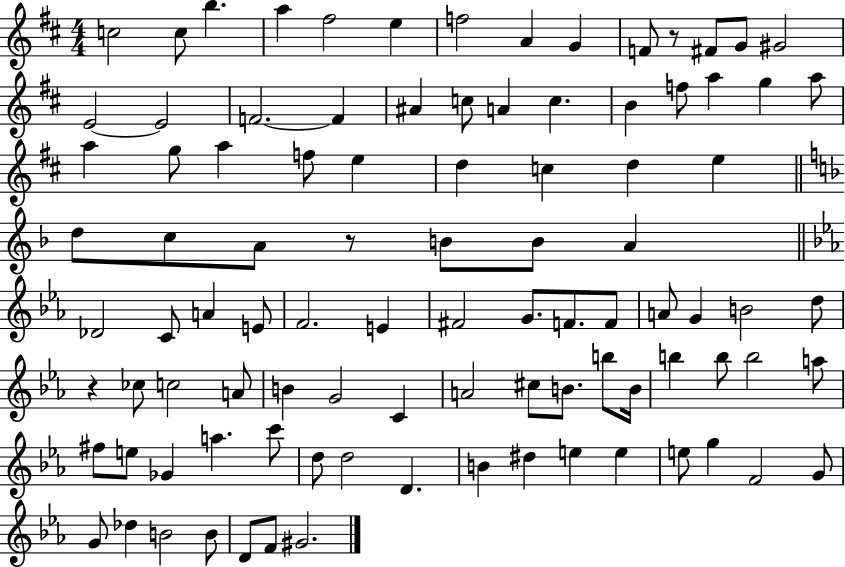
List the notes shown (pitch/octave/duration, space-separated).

C5/h C5/e B5/q. A5/q F#5/h E5/q F5/h A4/q G4/q F4/e R/e F#4/e G4/e G#4/h E4/h E4/h F4/h. F4/q A#4/q C5/e A4/q C5/q. B4/q F5/e A5/q G5/q A5/e A5/q G5/e A5/q F5/e E5/q D5/q C5/q D5/q E5/q D5/e C5/e A4/e R/e B4/e B4/e A4/q Db4/h C4/e A4/q E4/e F4/h. E4/q F#4/h G4/e. F4/e. F4/e A4/e G4/q B4/h D5/e R/q Cb5/e C5/h A4/e B4/q G4/h C4/q A4/h C#5/e B4/e. B5/e B4/s B5/q B5/e B5/h A5/e F#5/e E5/e Gb4/q A5/q. C6/e D5/e D5/h D4/q. B4/q D#5/q E5/q E5/q E5/e G5/q F4/h G4/e G4/e Db5/q B4/h B4/e D4/e F4/e G#4/h.